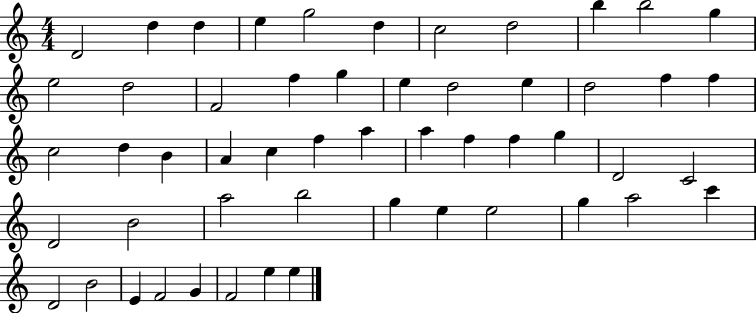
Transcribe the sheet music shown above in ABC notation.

X:1
T:
M:4/4
L:1/8
K:C
D4 d2 d2 | e2 g4 d2 | c4 d4 | b2 b4 g2 |
e4 d4 | F4 f2 g2 | e2 d4 e2 | d4 f2 f2 |
c4 d2 B2 | A2 c2 f2 a2 | a2 f2 f2 g2 | D4 C4 |
D4 B4 | a4 b4 | g2 e2 e4 | g2 a4 c'2 |
D4 B4 | E2 F4 G2 | F4 e2 e2 |]